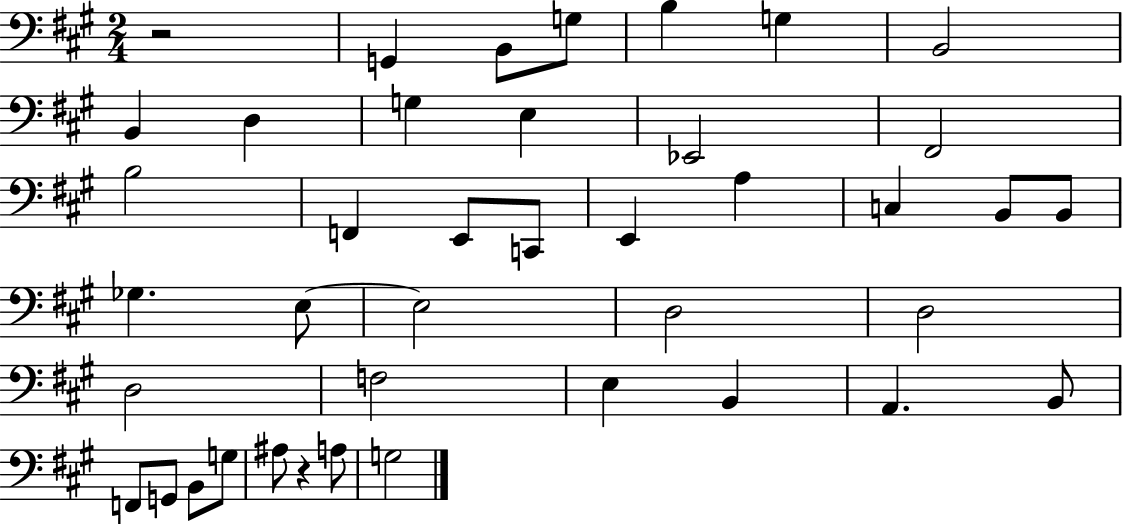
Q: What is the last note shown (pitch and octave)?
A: G3